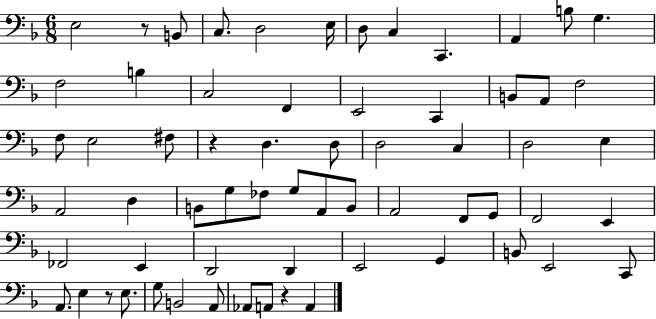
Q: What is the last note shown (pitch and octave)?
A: A2